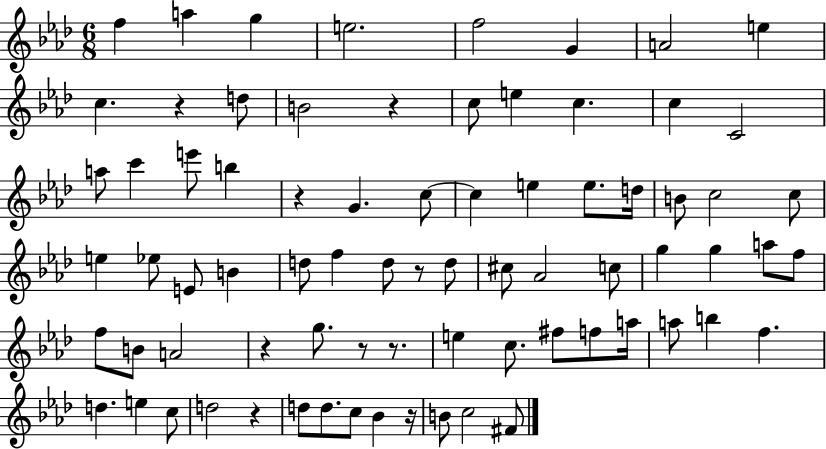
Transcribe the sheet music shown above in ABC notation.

X:1
T:
M:6/8
L:1/8
K:Ab
f2 =a2 g2 | =e6 | f4 G2 | =A4 =e2 |
c3 z2 =d | =B4 z2 | c =e2 c3 | c2 C4 |
=a c'2 =e' =b2 | z2 G3 c- | c2 =e2 =e3/2 =d/2 | =B c4 c |
=e2 _e =E =B2 | =d f2 =d z =d | ^c A4 =c | g2 g2 =a f |
f =B =A4 | z2 g3/2 z z3/2 | =e2 c3/2 ^f =f =a/2 | =a =b2 f3 |
=d3 =e2 c | =d4 z2 | =d =d3/2 c B2 z/2 | =B c4 ^F |]